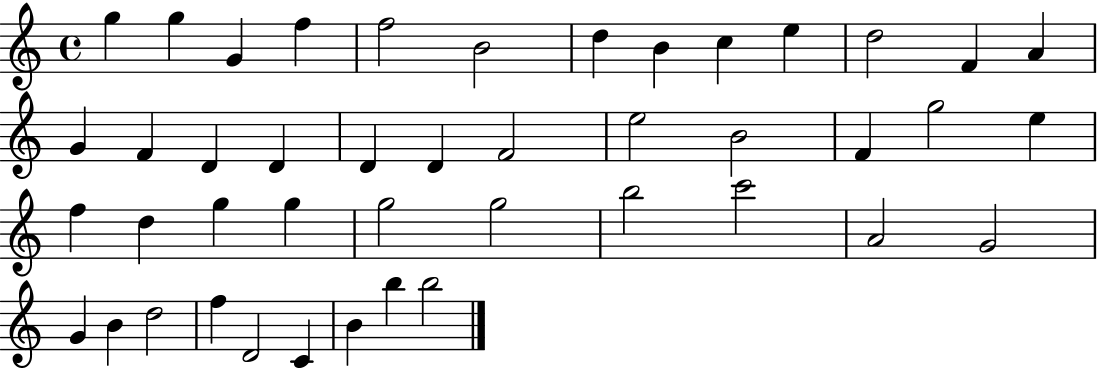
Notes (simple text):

G5/q G5/q G4/q F5/q F5/h B4/h D5/q B4/q C5/q E5/q D5/h F4/q A4/q G4/q F4/q D4/q D4/q D4/q D4/q F4/h E5/h B4/h F4/q G5/h E5/q F5/q D5/q G5/q G5/q G5/h G5/h B5/h C6/h A4/h G4/h G4/q B4/q D5/h F5/q D4/h C4/q B4/q B5/q B5/h